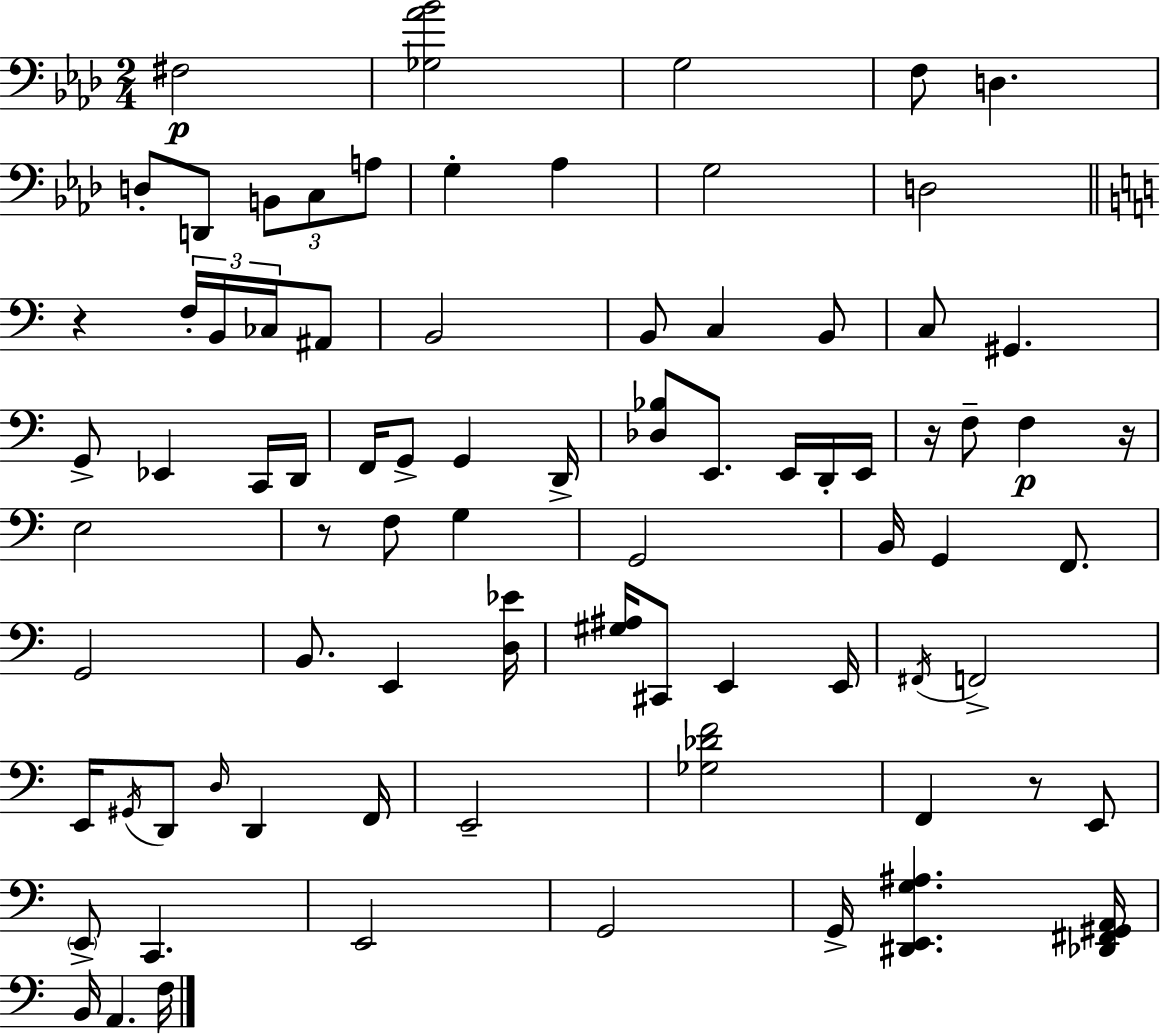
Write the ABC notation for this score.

X:1
T:
M:2/4
L:1/8
K:Fm clef=bass
!p!^F,4 | [_G,AB]4 | G,4 | F, =D,3 |
.=D, =D,, (3=B,, C, =A, | .G,2 A,2 | G,4 | =D,4 ||
K:C clef=bass
z2 (3.F,/2 B,,/2 _C,/2 ^A,, | B,,4 | B,, C,2 B,, | C, ^G,,3 |
!accent!G,, _E,,2 C,,/2 D,,/2 | F,,/2 !accent!G,, G,,2 !accent!D,,/2 | [_D,_B,] E,,3/2 E,,/2 .=D,,/2 E,,/2 | z/2 !tenuto!F, !p!F,2 z/2 |
E,4 | z F, G,2 | G,,4 | B,,/2 G,,2 F,,3/2 |
G,,4 | B,,3/2 E,,2 [D,_E]/2 | [^G,^A,]/2 ^C,, E,,2 E,,/2 | {/^F,,/2} !accent!=F,,4 |
E,,/2 {/^G,,/2} D,, {D,/2} D,,2 F,,/2 | !tenuto!E,,4 | [_G,_DF]4 | F,,2 z E,, |
!accent!E,, C,,3 | E,,4 | G,,4 | !accent!G,,/2 [^D,,E,,G,^A,]3 [_D,,^F,,^G,,=A,,]/2 |
B,,/2 A,,3 F,/2 |]